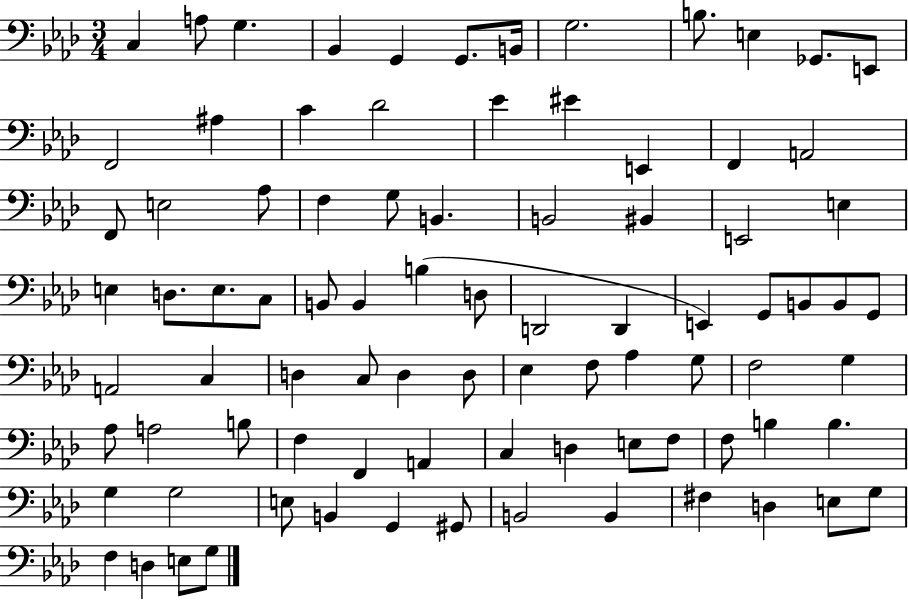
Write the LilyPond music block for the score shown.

{
  \clef bass
  \numericTimeSignature
  \time 3/4
  \key aes \major
  c4 a8 g4. | bes,4 g,4 g,8. b,16 | g2. | b8. e4 ges,8. e,8 | \break f,2 ais4 | c'4 des'2 | ees'4 eis'4 e,4 | f,4 a,2 | \break f,8 e2 aes8 | f4 g8 b,4. | b,2 bis,4 | e,2 e4 | \break e4 d8. e8. c8 | b,8 b,4 b4( d8 | d,2 d,4 | e,4) g,8 b,8 b,8 g,8 | \break a,2 c4 | d4 c8 d4 d8 | ees4 f8 aes4 g8 | f2 g4 | \break aes8 a2 b8 | f4 f,4 a,4 | c4 d4 e8 f8 | f8 b4 b4. | \break g4 g2 | e8 b,4 g,4 gis,8 | b,2 b,4 | fis4 d4 e8 g8 | \break f4 d4 e8 g8 | \bar "|."
}